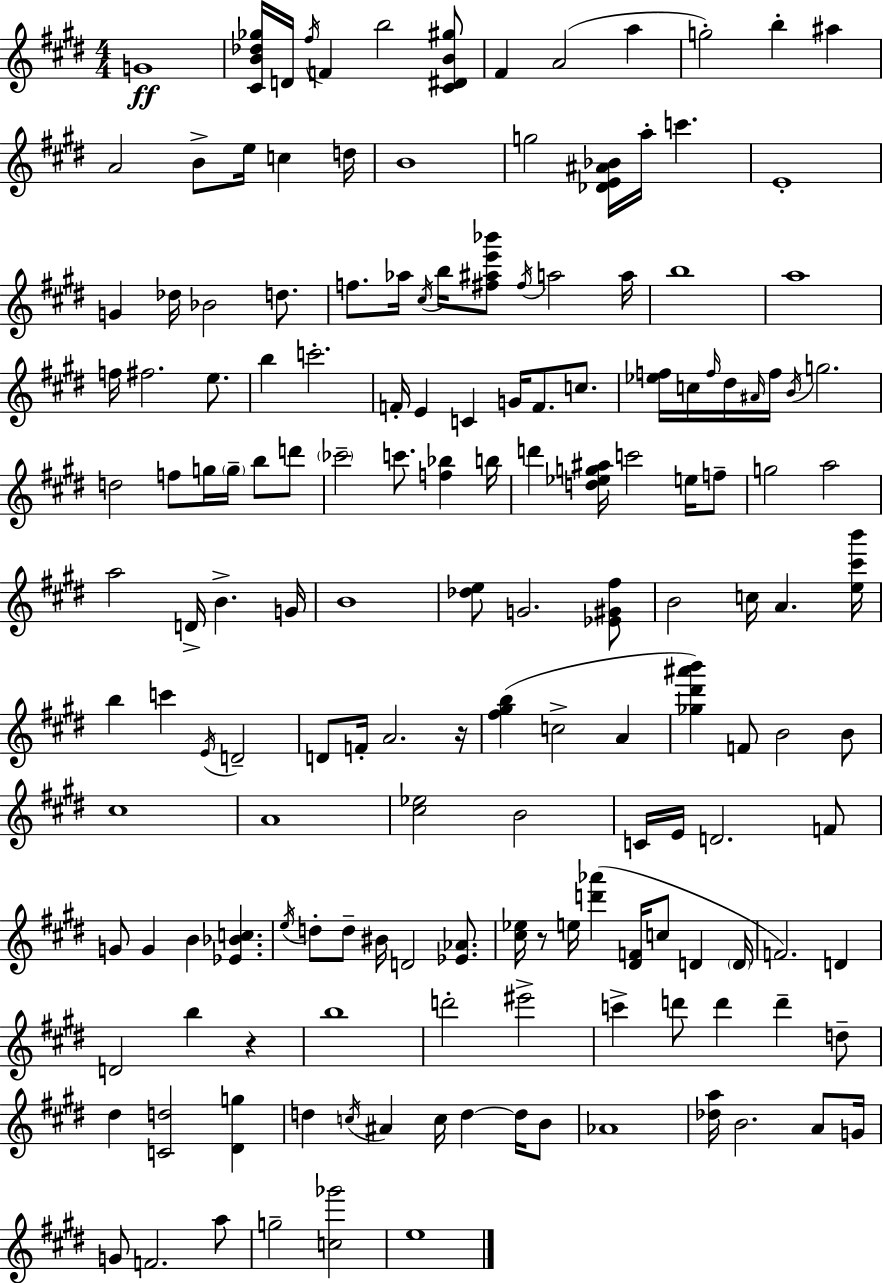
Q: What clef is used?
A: treble